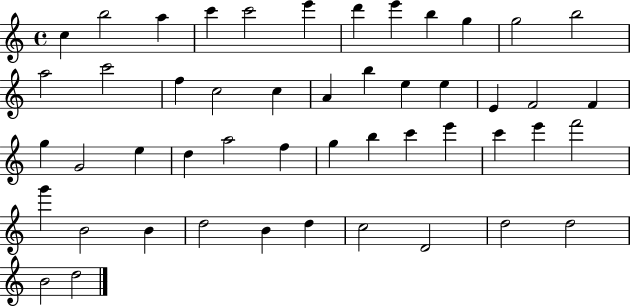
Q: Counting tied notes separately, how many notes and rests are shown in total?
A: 49